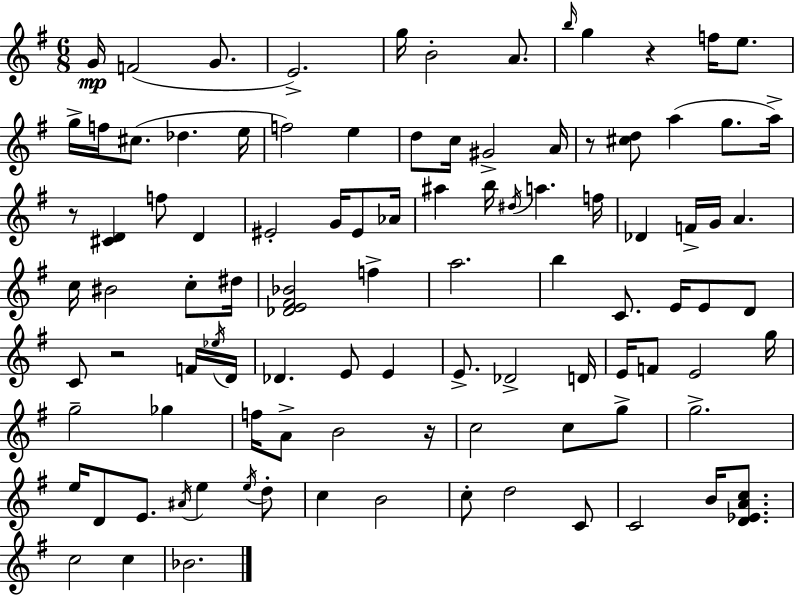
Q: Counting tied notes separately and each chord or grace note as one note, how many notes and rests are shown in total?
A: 100